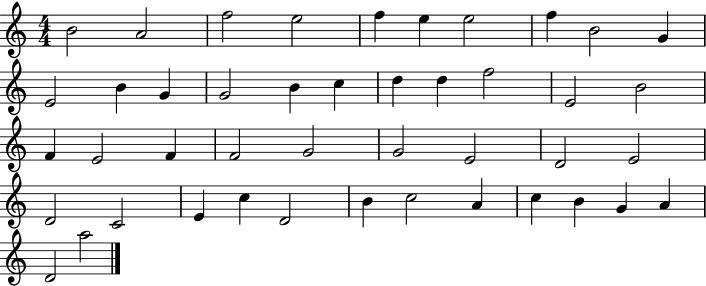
{
  \clef treble
  \numericTimeSignature
  \time 4/4
  \key c \major
  b'2 a'2 | f''2 e''2 | f''4 e''4 e''2 | f''4 b'2 g'4 | \break e'2 b'4 g'4 | g'2 b'4 c''4 | d''4 d''4 f''2 | e'2 b'2 | \break f'4 e'2 f'4 | f'2 g'2 | g'2 e'2 | d'2 e'2 | \break d'2 c'2 | e'4 c''4 d'2 | b'4 c''2 a'4 | c''4 b'4 g'4 a'4 | \break d'2 a''2 | \bar "|."
}